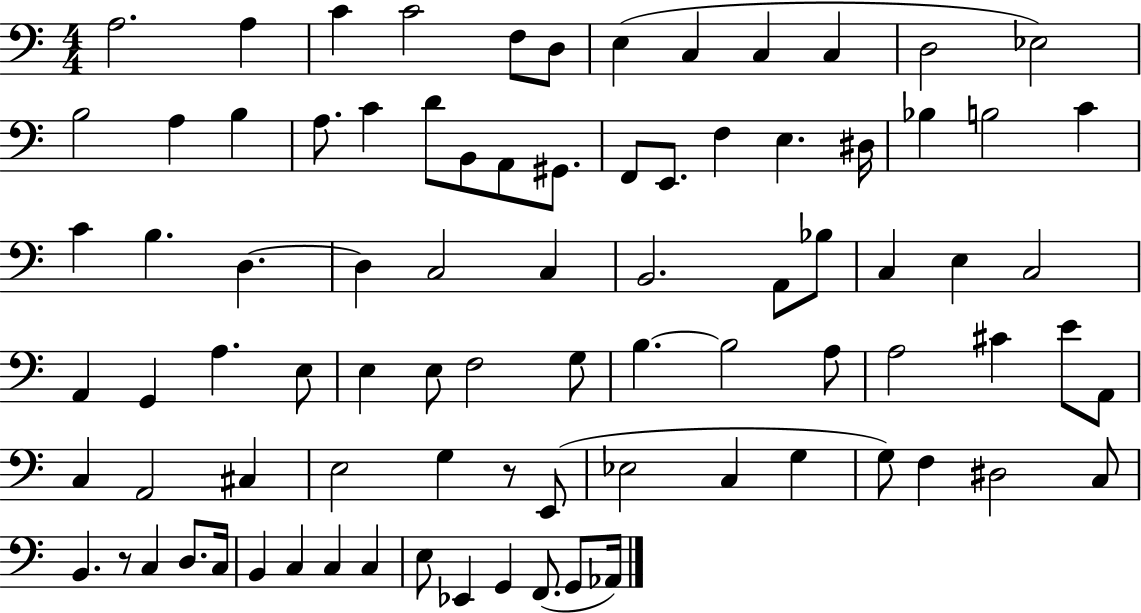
A3/h. A3/q C4/q C4/h F3/e D3/e E3/q C3/q C3/q C3/q D3/h Eb3/h B3/h A3/q B3/q A3/e. C4/q D4/e B2/e A2/e G#2/e. F2/e E2/e. F3/q E3/q. D#3/s Bb3/q B3/h C4/q C4/q B3/q. D3/q. D3/q C3/h C3/q B2/h. A2/e Bb3/e C3/q E3/q C3/h A2/q G2/q A3/q. E3/e E3/q E3/e F3/h G3/e B3/q. B3/h A3/e A3/h C#4/q E4/e A2/e C3/q A2/h C#3/q E3/h G3/q R/e E2/e Eb3/h C3/q G3/q G3/e F3/q D#3/h C3/e B2/q. R/e C3/q D3/e. C3/s B2/q C3/q C3/q C3/q E3/e Eb2/q G2/q F2/e. G2/e Ab2/s